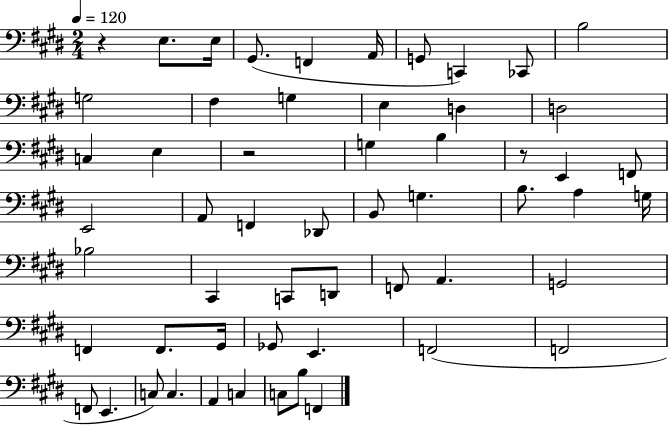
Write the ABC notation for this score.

X:1
T:
M:2/4
L:1/8
Q:1/4=120
K:E clef=bass
z2 E,3/2 E,/2 | (G,,3/2 =F,,2 A,,/2 | =G,, =C,,2) _C,, | B,4 |
=G,4 | F,2 =G,2 | E,2 =D,2 | =D,4 |
=C,2 E,2 | z4 | =G,2 B,2 | z E,,2 =F,, |
E,,4 | A,, =F,,2 _D,, | B,, =G,3 | B,3/2 A,2 =G,/2 |
_B,4 | C,,2 =C,, =D,, | =F,, A,,3 | =G,,4 |
=F,,2 =F,,3/2 G,,/2 | _G,, E,,3 | (=F,,4 | =F,,4 |
=F,, E,,3 | =C,) =C,3 | A,,2 =C,2 | =C, B, =F,,2 |]